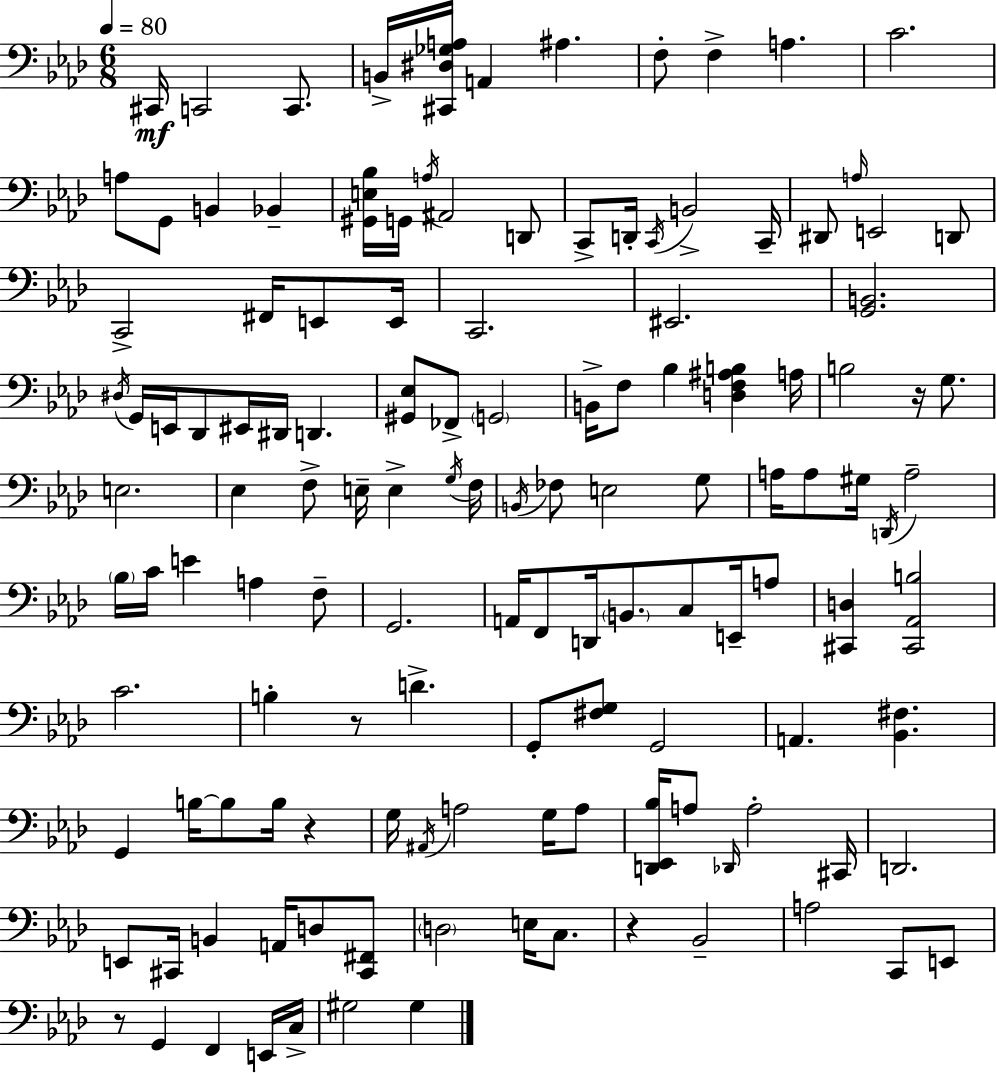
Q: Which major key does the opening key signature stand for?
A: Ab major